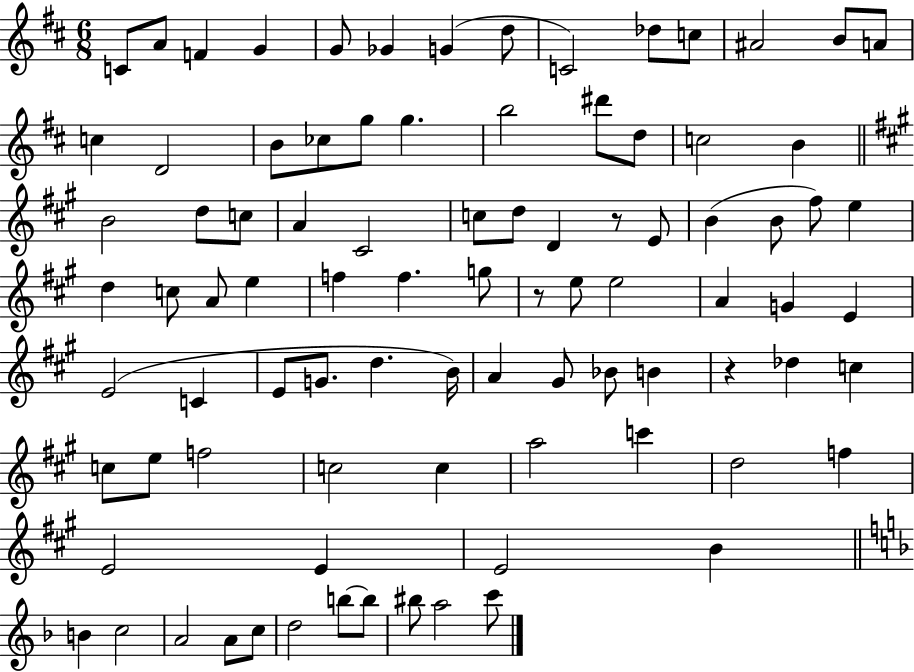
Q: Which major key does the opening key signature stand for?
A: D major